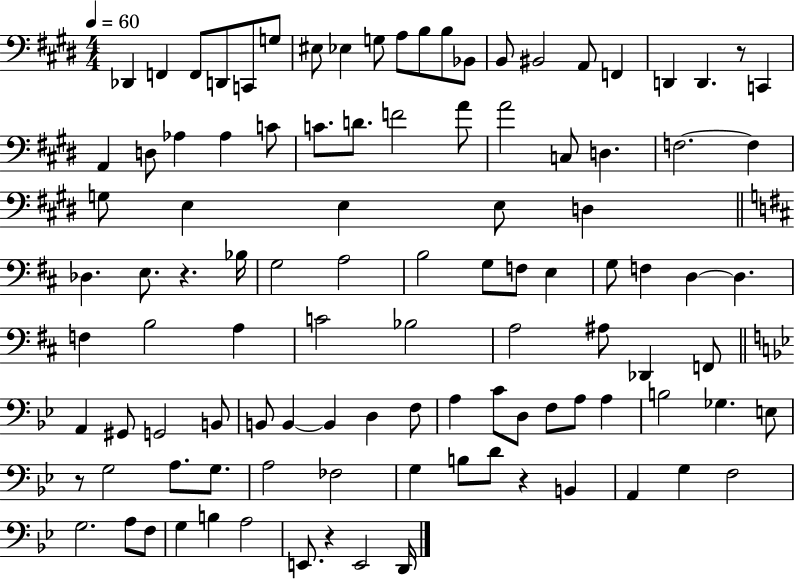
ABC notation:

X:1
T:
M:4/4
L:1/8
Q:1/4=60
K:E clef=bass
_D,,2 =F,,2 =F,, =D,, =C,, =G, | ^E, _E,2 =G, A, B, B, _B,, | B,, ^B,,4 A,, =F,,2 | =D,,2 =D,,3 z =C,,2 |
A,,2 =D, _A,2 _A,2 =C | =C3/2 =D3/2 =F4 A | A4 =C, =D,3 | =F,6- =F,2 |
=G, E,2 E,2 E, =D,2 ||
K:D clef=bass
_D,3 E,3/2 z3 _B,/2 | G,4 A,4 | B,4 G, =F, E,2 | G, =F,2 D,2- D,3 |
=F,2 B,4 A,2 | =C4 _B,4 | A,4 ^A, _D,,2 =F,, ||
K:Gm clef=bass
A,,2 ^G,, =G,,4 =B,, | =B,, =B,,2- =B,,2 D,2 F, | A,2 C D, F, A, A,2 | =B,4 _G,3 =E, |
z G,4 A,3/2 G,3/2 | A,4 _F,4 | G,2 =B, D z2 =B,,2 | A,,2 G,2 F,4 |
G,6 A, F, | G,2 =B,2 A,4 | =E,,3/2 z2 =E,,4 D,,/2 |]